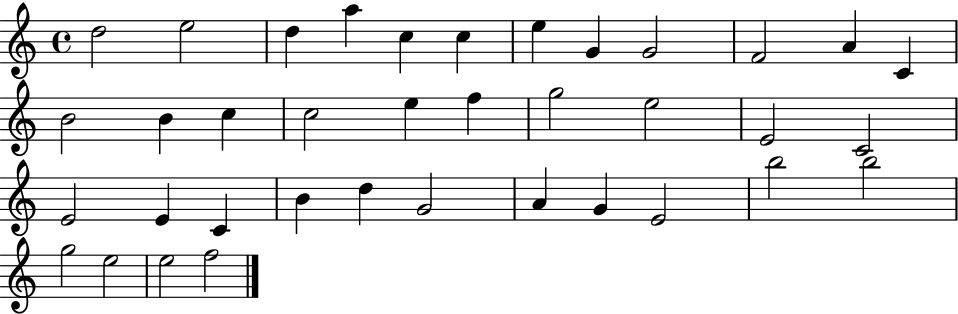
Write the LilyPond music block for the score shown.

{
  \clef treble
  \time 4/4
  \defaultTimeSignature
  \key c \major
  d''2 e''2 | d''4 a''4 c''4 c''4 | e''4 g'4 g'2 | f'2 a'4 c'4 | \break b'2 b'4 c''4 | c''2 e''4 f''4 | g''2 e''2 | e'2 c'2 | \break e'2 e'4 c'4 | b'4 d''4 g'2 | a'4 g'4 e'2 | b''2 b''2 | \break g''2 e''2 | e''2 f''2 | \bar "|."
}